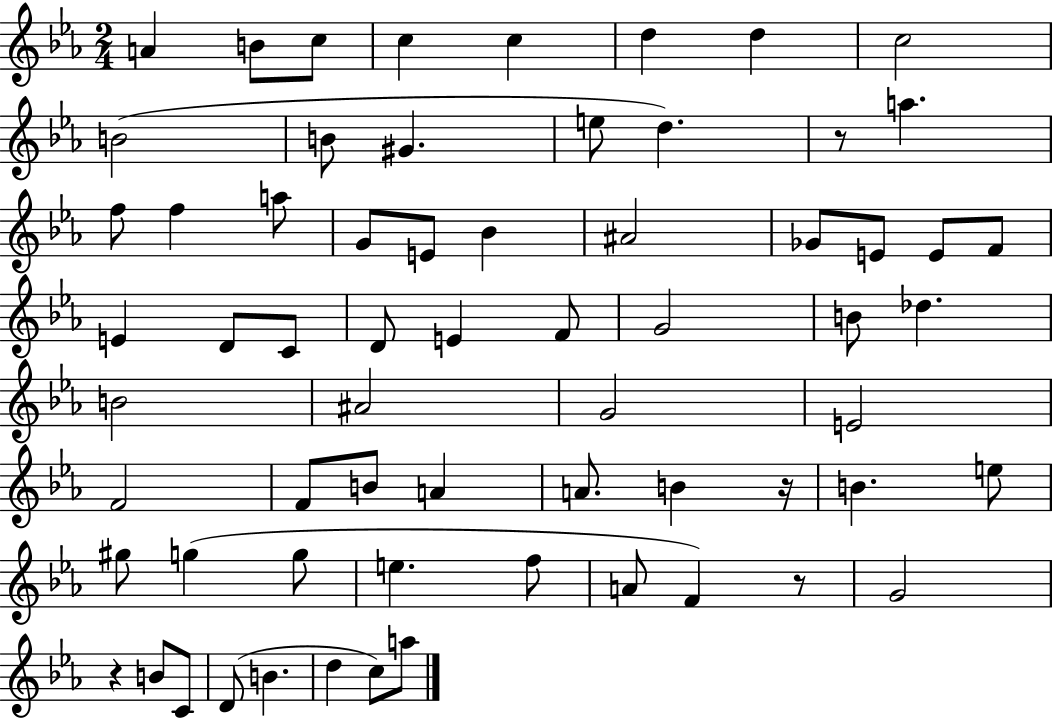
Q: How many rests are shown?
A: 4